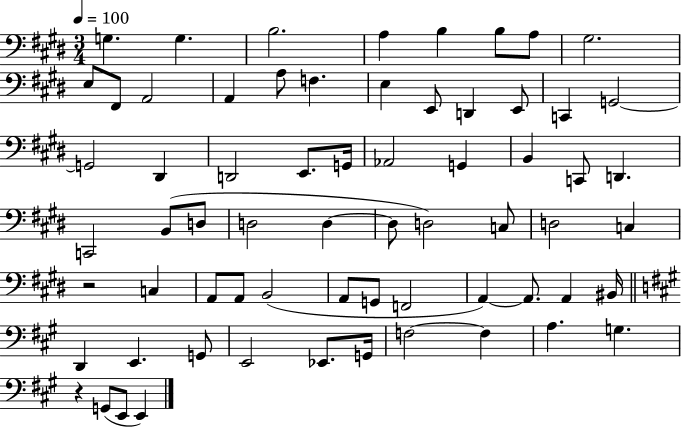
X:1
T:
M:3/4
L:1/8
Q:1/4=100
K:E clef=bass
=G,3 =G,3 | B,6 | A,2 B,2 B, A, | G,6 |
E, F,, A,,4 | A,,2 A, =F,3 | E,2 E,, =D,,2 E,, | =C,,2 =G,,4- |
=G,,4 D,,2 | =D,,4 E,,3/2 =G,,/2 | _A,,4 =G,,2 | B,,2 =C,, =D,,3 |
=C,,4 (B,, =D, | =D,4 =D,2- | =D, =D,4) =C, | =D,4 =C,2 |
z4 =C,2 | A,, A,, (B,,4 | A,, =G,, =F,,4 | A,,2-) A,,3/2 A,,2 ^B,,/2 ||
K:A clef=bass
D,,2 E,,3 =G,, | E,,4 _E,,3/2 =G,,/2 | =F,4- =F,2 | A,3 =G,3 |
z2 (=G,, E,, E,,2) |]